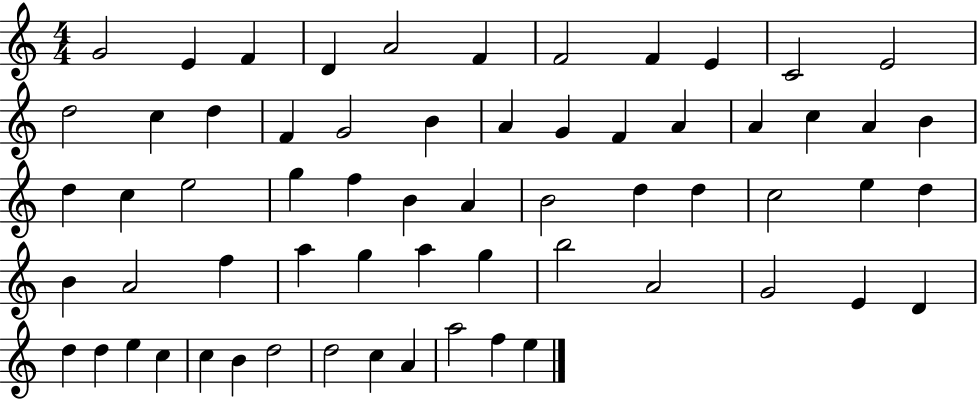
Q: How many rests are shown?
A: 0